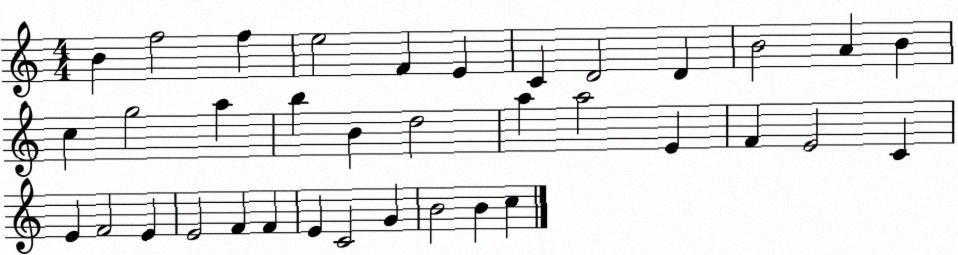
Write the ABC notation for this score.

X:1
T:
M:4/4
L:1/8
K:C
B2 f4 f2 | e4 F2 E2 | C2 D4 D2 | B4 A2 B2 |
c2 g4 a2 | b2 B2 d4 | a2 a4 E2 | F2 E4 C2 |
E2 F4 E2 | E4 F2 F2 | E2 C4 G2 | B4 B2 c2 |]